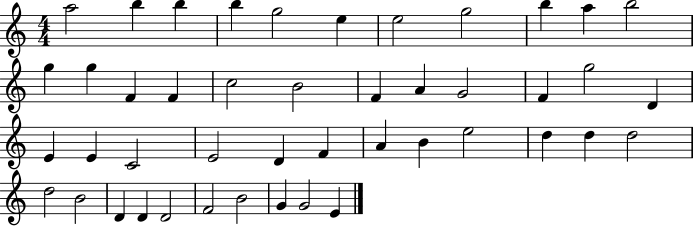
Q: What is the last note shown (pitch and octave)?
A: E4